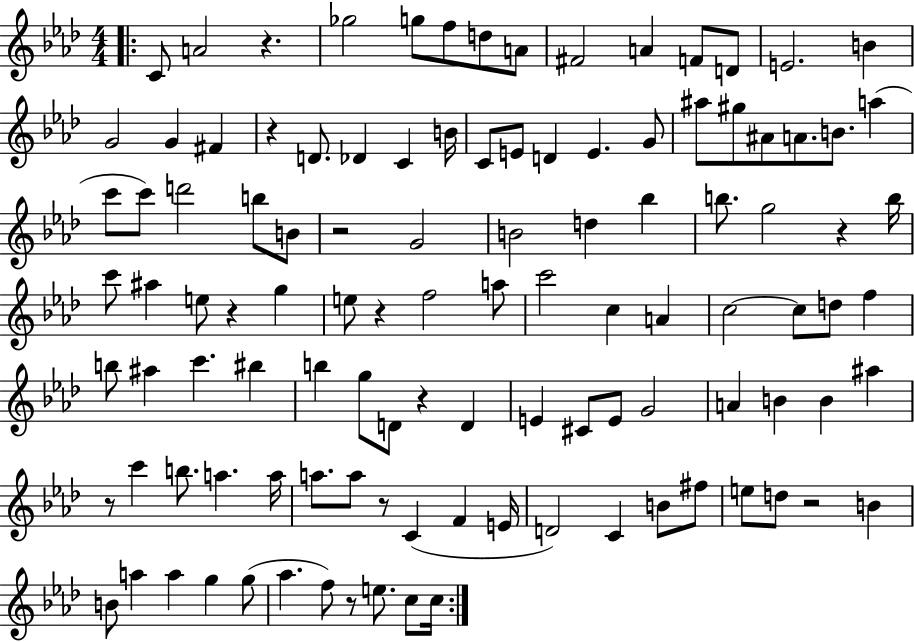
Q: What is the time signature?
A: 4/4